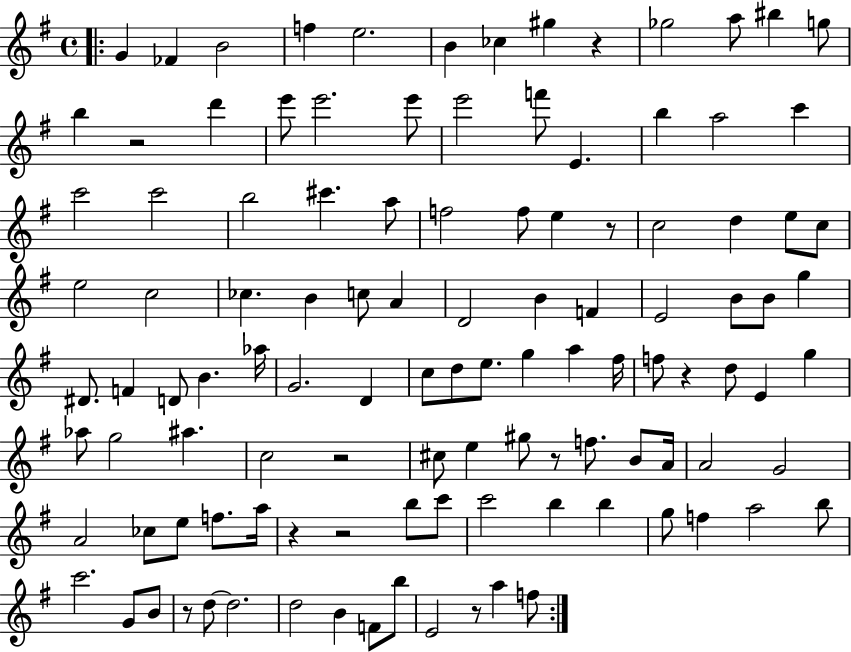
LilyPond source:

{
  \clef treble
  \time 4/4
  \defaultTimeSignature
  \key g \major
  \repeat volta 2 { \bar ".|:" g'4 fes'4 b'2 | f''4 e''2. | b'4 ces''4 gis''4 r4 | ges''2 a''8 bis''4 g''8 | \break b''4 r2 d'''4 | e'''8 e'''2. e'''8 | e'''2 f'''8 e'4. | b''4 a''2 c'''4 | \break c'''2 c'''2 | b''2 cis'''4. a''8 | f''2 f''8 e''4 r8 | c''2 d''4 e''8 c''8 | \break e''2 c''2 | ces''4. b'4 c''8 a'4 | d'2 b'4 f'4 | e'2 b'8 b'8 g''4 | \break dis'8. f'4 d'8 b'4. aes''16 | g'2. d'4 | c''8 d''8 e''8. g''4 a''4 fis''16 | f''8 r4 d''8 e'4 g''4 | \break aes''8 g''2 ais''4. | c''2 r2 | cis''8 e''4 gis''8 r8 f''8. b'8 a'16 | a'2 g'2 | \break a'2 ces''8 e''8 f''8. a''16 | r4 r2 b''8 c'''8 | c'''2 b''4 b''4 | g''8 f''4 a''2 b''8 | \break c'''2. g'8 b'8 | r8 d''8~ d''2. | d''2 b'4 f'8 b''8 | e'2 r8 a''4 f''8 | \break }
}